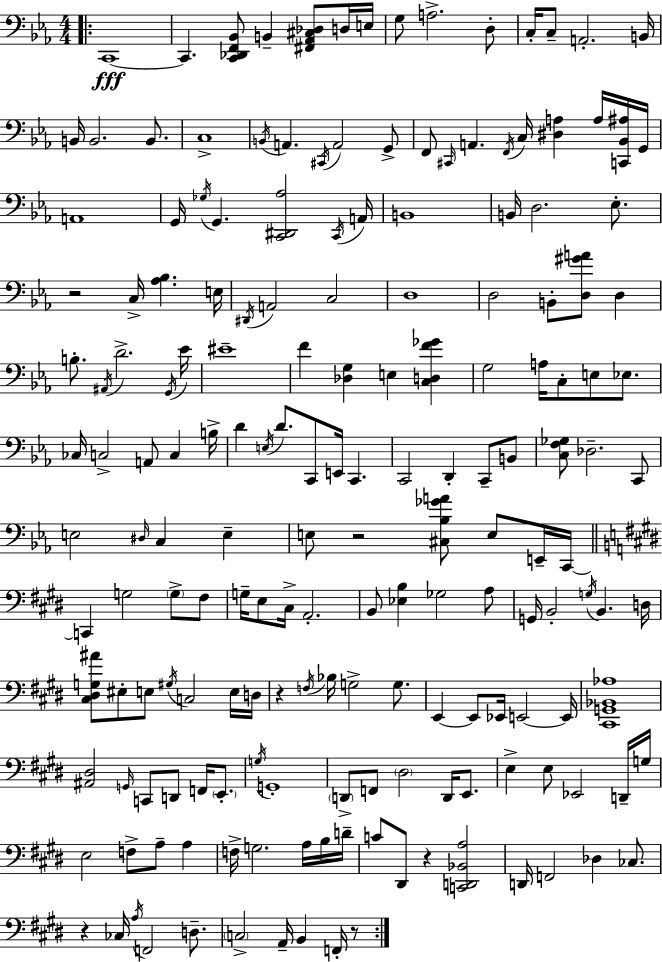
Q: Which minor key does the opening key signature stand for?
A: C minor